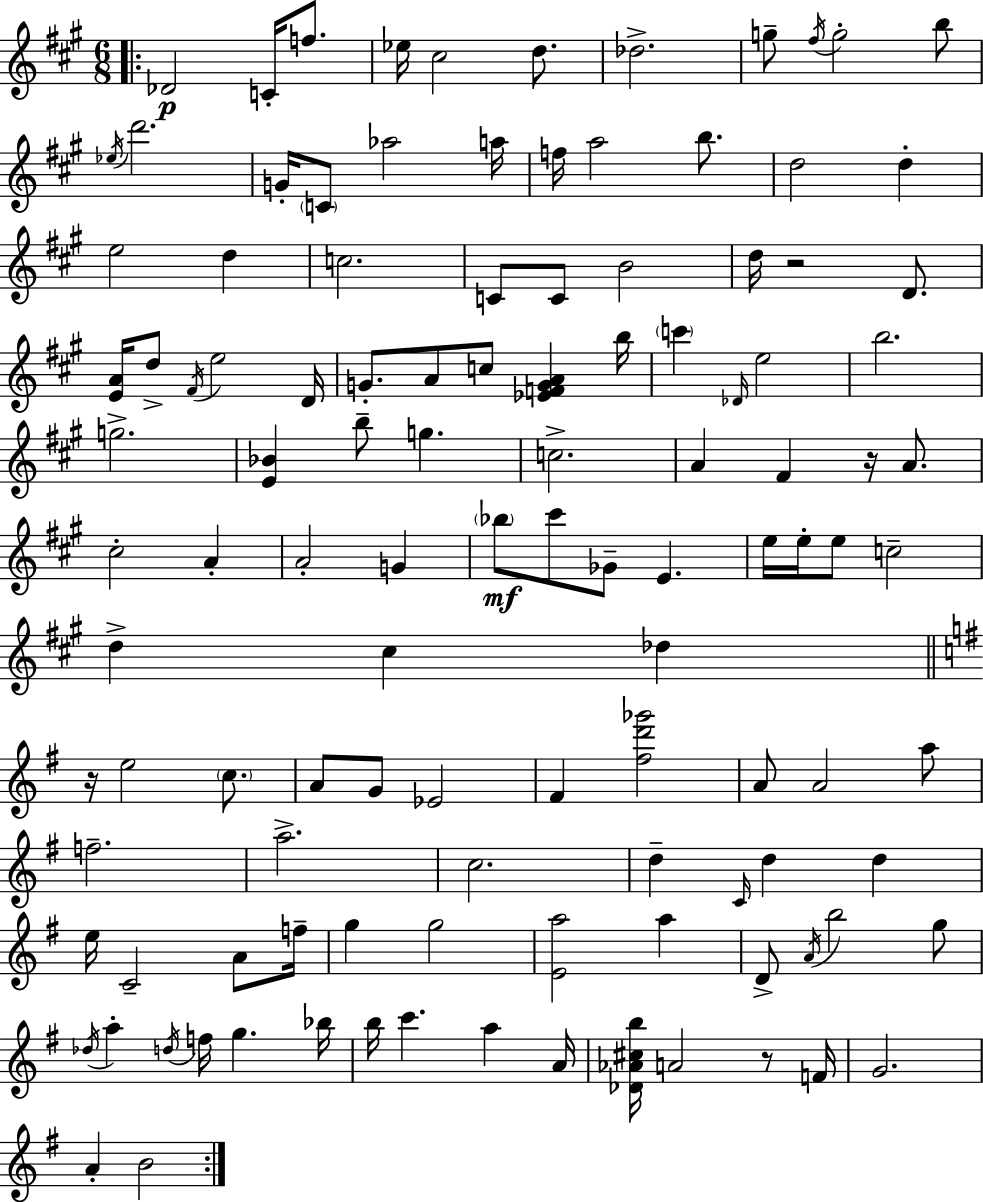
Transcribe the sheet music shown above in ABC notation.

X:1
T:
M:6/8
L:1/8
K:A
|: !p!_D4 .=C/2 =f3/2 | _e/2 c4 d3/2 | !accent!_d6 | !tenuto!=g {/f/2} .=g4 b |
{/_e/2} d'6 | .=G/2 =C _a4 =a/2 | =f/2 a4 b3/2 | d4 .d2 |
e4 d2 | =c6 | =C =C B4 | d/2 z4 D3/2 |
[EA]/2 !accent!d {/F/2} e4 D/2 | .=G3/2 A =c [_E=F=GA]2 b/2 | =c'2 {_D/2} e4 | b6 |
!accent!=g6 | [E_B]2 !tenuto!=b =g3 | !accent!=c6 | A2 F2 z/2 A3/2 |
.c4 .A2 | .A4 =G2 | !mf!_b c' !tenuto!_G E3 | e/2 .e/2 e !tenuto!=c4 |
!accent!d2 c2 _d2 ||
K:G
z/2 e4 c3/2 | A G _E4 | F2 [fd'_g']4 | A A4 a |
!tenuto!=f6 | !accent!a6 | c6 | !tenuto!d2 {C/2} d2 d2 |
e/2 !tenuto!C4 A !tenuto!=f/2 | g2 g4 | [Ea]4 a2 | !accent!D {/A/2} b4 g |
{/_d/2} .a2 {/=d/2} =f/2 g3 _b/2 | b/2 c'3 a2 A/2 | [_D_A^cb]/2 =A4 z =F/2 | G6 |
.A2 B4 :|